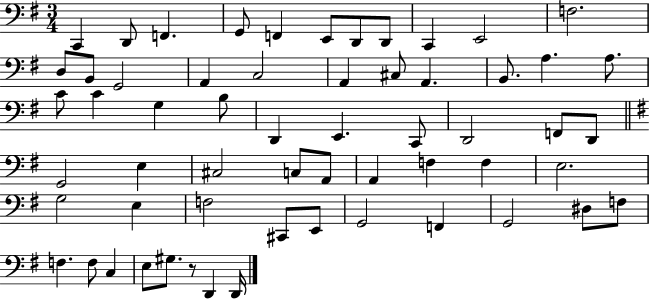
X:1
T:
M:3/4
L:1/8
K:G clef=bass
C,,2 D,, =F,,3 | G,, =F,,2 E,, D,, D,, | C,,2 E,,4 | =F,6 |
D, B,, G,,4 | A,,2 C,4 | A,,2 ^C, A,,3 | B,,3/2 A,3 A,3/2 |
C C2 G,2 B, | D,,2 E,,3 C,, | D,,4 =F,, D,, ||
K:Em clef=bass
G,,4 E,2 | ^C,4 =C, A,, | A,,2 =F,2 =F,2 | E,6 |
G,4 E,2 | =F,4 ^C,, E,, | G,,4 =F,,2 | G,,4 ^D, =F, |
=F,3 =F, C,2 | E, ^G,3/2 z D,,2 D,,/2 |]